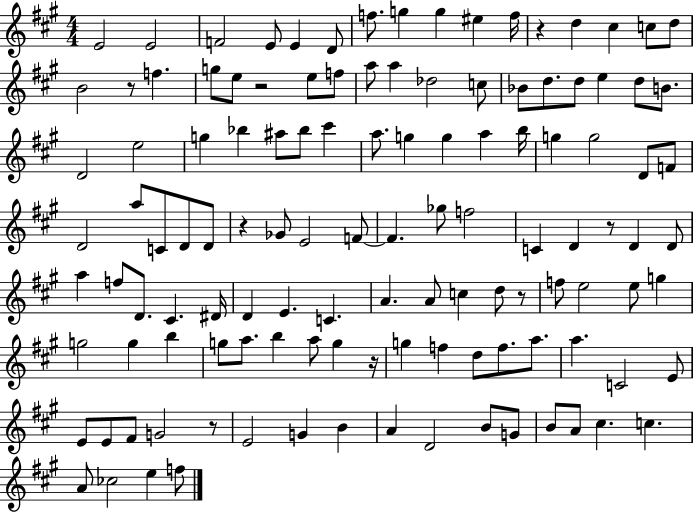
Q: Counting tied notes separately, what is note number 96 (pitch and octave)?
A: E4